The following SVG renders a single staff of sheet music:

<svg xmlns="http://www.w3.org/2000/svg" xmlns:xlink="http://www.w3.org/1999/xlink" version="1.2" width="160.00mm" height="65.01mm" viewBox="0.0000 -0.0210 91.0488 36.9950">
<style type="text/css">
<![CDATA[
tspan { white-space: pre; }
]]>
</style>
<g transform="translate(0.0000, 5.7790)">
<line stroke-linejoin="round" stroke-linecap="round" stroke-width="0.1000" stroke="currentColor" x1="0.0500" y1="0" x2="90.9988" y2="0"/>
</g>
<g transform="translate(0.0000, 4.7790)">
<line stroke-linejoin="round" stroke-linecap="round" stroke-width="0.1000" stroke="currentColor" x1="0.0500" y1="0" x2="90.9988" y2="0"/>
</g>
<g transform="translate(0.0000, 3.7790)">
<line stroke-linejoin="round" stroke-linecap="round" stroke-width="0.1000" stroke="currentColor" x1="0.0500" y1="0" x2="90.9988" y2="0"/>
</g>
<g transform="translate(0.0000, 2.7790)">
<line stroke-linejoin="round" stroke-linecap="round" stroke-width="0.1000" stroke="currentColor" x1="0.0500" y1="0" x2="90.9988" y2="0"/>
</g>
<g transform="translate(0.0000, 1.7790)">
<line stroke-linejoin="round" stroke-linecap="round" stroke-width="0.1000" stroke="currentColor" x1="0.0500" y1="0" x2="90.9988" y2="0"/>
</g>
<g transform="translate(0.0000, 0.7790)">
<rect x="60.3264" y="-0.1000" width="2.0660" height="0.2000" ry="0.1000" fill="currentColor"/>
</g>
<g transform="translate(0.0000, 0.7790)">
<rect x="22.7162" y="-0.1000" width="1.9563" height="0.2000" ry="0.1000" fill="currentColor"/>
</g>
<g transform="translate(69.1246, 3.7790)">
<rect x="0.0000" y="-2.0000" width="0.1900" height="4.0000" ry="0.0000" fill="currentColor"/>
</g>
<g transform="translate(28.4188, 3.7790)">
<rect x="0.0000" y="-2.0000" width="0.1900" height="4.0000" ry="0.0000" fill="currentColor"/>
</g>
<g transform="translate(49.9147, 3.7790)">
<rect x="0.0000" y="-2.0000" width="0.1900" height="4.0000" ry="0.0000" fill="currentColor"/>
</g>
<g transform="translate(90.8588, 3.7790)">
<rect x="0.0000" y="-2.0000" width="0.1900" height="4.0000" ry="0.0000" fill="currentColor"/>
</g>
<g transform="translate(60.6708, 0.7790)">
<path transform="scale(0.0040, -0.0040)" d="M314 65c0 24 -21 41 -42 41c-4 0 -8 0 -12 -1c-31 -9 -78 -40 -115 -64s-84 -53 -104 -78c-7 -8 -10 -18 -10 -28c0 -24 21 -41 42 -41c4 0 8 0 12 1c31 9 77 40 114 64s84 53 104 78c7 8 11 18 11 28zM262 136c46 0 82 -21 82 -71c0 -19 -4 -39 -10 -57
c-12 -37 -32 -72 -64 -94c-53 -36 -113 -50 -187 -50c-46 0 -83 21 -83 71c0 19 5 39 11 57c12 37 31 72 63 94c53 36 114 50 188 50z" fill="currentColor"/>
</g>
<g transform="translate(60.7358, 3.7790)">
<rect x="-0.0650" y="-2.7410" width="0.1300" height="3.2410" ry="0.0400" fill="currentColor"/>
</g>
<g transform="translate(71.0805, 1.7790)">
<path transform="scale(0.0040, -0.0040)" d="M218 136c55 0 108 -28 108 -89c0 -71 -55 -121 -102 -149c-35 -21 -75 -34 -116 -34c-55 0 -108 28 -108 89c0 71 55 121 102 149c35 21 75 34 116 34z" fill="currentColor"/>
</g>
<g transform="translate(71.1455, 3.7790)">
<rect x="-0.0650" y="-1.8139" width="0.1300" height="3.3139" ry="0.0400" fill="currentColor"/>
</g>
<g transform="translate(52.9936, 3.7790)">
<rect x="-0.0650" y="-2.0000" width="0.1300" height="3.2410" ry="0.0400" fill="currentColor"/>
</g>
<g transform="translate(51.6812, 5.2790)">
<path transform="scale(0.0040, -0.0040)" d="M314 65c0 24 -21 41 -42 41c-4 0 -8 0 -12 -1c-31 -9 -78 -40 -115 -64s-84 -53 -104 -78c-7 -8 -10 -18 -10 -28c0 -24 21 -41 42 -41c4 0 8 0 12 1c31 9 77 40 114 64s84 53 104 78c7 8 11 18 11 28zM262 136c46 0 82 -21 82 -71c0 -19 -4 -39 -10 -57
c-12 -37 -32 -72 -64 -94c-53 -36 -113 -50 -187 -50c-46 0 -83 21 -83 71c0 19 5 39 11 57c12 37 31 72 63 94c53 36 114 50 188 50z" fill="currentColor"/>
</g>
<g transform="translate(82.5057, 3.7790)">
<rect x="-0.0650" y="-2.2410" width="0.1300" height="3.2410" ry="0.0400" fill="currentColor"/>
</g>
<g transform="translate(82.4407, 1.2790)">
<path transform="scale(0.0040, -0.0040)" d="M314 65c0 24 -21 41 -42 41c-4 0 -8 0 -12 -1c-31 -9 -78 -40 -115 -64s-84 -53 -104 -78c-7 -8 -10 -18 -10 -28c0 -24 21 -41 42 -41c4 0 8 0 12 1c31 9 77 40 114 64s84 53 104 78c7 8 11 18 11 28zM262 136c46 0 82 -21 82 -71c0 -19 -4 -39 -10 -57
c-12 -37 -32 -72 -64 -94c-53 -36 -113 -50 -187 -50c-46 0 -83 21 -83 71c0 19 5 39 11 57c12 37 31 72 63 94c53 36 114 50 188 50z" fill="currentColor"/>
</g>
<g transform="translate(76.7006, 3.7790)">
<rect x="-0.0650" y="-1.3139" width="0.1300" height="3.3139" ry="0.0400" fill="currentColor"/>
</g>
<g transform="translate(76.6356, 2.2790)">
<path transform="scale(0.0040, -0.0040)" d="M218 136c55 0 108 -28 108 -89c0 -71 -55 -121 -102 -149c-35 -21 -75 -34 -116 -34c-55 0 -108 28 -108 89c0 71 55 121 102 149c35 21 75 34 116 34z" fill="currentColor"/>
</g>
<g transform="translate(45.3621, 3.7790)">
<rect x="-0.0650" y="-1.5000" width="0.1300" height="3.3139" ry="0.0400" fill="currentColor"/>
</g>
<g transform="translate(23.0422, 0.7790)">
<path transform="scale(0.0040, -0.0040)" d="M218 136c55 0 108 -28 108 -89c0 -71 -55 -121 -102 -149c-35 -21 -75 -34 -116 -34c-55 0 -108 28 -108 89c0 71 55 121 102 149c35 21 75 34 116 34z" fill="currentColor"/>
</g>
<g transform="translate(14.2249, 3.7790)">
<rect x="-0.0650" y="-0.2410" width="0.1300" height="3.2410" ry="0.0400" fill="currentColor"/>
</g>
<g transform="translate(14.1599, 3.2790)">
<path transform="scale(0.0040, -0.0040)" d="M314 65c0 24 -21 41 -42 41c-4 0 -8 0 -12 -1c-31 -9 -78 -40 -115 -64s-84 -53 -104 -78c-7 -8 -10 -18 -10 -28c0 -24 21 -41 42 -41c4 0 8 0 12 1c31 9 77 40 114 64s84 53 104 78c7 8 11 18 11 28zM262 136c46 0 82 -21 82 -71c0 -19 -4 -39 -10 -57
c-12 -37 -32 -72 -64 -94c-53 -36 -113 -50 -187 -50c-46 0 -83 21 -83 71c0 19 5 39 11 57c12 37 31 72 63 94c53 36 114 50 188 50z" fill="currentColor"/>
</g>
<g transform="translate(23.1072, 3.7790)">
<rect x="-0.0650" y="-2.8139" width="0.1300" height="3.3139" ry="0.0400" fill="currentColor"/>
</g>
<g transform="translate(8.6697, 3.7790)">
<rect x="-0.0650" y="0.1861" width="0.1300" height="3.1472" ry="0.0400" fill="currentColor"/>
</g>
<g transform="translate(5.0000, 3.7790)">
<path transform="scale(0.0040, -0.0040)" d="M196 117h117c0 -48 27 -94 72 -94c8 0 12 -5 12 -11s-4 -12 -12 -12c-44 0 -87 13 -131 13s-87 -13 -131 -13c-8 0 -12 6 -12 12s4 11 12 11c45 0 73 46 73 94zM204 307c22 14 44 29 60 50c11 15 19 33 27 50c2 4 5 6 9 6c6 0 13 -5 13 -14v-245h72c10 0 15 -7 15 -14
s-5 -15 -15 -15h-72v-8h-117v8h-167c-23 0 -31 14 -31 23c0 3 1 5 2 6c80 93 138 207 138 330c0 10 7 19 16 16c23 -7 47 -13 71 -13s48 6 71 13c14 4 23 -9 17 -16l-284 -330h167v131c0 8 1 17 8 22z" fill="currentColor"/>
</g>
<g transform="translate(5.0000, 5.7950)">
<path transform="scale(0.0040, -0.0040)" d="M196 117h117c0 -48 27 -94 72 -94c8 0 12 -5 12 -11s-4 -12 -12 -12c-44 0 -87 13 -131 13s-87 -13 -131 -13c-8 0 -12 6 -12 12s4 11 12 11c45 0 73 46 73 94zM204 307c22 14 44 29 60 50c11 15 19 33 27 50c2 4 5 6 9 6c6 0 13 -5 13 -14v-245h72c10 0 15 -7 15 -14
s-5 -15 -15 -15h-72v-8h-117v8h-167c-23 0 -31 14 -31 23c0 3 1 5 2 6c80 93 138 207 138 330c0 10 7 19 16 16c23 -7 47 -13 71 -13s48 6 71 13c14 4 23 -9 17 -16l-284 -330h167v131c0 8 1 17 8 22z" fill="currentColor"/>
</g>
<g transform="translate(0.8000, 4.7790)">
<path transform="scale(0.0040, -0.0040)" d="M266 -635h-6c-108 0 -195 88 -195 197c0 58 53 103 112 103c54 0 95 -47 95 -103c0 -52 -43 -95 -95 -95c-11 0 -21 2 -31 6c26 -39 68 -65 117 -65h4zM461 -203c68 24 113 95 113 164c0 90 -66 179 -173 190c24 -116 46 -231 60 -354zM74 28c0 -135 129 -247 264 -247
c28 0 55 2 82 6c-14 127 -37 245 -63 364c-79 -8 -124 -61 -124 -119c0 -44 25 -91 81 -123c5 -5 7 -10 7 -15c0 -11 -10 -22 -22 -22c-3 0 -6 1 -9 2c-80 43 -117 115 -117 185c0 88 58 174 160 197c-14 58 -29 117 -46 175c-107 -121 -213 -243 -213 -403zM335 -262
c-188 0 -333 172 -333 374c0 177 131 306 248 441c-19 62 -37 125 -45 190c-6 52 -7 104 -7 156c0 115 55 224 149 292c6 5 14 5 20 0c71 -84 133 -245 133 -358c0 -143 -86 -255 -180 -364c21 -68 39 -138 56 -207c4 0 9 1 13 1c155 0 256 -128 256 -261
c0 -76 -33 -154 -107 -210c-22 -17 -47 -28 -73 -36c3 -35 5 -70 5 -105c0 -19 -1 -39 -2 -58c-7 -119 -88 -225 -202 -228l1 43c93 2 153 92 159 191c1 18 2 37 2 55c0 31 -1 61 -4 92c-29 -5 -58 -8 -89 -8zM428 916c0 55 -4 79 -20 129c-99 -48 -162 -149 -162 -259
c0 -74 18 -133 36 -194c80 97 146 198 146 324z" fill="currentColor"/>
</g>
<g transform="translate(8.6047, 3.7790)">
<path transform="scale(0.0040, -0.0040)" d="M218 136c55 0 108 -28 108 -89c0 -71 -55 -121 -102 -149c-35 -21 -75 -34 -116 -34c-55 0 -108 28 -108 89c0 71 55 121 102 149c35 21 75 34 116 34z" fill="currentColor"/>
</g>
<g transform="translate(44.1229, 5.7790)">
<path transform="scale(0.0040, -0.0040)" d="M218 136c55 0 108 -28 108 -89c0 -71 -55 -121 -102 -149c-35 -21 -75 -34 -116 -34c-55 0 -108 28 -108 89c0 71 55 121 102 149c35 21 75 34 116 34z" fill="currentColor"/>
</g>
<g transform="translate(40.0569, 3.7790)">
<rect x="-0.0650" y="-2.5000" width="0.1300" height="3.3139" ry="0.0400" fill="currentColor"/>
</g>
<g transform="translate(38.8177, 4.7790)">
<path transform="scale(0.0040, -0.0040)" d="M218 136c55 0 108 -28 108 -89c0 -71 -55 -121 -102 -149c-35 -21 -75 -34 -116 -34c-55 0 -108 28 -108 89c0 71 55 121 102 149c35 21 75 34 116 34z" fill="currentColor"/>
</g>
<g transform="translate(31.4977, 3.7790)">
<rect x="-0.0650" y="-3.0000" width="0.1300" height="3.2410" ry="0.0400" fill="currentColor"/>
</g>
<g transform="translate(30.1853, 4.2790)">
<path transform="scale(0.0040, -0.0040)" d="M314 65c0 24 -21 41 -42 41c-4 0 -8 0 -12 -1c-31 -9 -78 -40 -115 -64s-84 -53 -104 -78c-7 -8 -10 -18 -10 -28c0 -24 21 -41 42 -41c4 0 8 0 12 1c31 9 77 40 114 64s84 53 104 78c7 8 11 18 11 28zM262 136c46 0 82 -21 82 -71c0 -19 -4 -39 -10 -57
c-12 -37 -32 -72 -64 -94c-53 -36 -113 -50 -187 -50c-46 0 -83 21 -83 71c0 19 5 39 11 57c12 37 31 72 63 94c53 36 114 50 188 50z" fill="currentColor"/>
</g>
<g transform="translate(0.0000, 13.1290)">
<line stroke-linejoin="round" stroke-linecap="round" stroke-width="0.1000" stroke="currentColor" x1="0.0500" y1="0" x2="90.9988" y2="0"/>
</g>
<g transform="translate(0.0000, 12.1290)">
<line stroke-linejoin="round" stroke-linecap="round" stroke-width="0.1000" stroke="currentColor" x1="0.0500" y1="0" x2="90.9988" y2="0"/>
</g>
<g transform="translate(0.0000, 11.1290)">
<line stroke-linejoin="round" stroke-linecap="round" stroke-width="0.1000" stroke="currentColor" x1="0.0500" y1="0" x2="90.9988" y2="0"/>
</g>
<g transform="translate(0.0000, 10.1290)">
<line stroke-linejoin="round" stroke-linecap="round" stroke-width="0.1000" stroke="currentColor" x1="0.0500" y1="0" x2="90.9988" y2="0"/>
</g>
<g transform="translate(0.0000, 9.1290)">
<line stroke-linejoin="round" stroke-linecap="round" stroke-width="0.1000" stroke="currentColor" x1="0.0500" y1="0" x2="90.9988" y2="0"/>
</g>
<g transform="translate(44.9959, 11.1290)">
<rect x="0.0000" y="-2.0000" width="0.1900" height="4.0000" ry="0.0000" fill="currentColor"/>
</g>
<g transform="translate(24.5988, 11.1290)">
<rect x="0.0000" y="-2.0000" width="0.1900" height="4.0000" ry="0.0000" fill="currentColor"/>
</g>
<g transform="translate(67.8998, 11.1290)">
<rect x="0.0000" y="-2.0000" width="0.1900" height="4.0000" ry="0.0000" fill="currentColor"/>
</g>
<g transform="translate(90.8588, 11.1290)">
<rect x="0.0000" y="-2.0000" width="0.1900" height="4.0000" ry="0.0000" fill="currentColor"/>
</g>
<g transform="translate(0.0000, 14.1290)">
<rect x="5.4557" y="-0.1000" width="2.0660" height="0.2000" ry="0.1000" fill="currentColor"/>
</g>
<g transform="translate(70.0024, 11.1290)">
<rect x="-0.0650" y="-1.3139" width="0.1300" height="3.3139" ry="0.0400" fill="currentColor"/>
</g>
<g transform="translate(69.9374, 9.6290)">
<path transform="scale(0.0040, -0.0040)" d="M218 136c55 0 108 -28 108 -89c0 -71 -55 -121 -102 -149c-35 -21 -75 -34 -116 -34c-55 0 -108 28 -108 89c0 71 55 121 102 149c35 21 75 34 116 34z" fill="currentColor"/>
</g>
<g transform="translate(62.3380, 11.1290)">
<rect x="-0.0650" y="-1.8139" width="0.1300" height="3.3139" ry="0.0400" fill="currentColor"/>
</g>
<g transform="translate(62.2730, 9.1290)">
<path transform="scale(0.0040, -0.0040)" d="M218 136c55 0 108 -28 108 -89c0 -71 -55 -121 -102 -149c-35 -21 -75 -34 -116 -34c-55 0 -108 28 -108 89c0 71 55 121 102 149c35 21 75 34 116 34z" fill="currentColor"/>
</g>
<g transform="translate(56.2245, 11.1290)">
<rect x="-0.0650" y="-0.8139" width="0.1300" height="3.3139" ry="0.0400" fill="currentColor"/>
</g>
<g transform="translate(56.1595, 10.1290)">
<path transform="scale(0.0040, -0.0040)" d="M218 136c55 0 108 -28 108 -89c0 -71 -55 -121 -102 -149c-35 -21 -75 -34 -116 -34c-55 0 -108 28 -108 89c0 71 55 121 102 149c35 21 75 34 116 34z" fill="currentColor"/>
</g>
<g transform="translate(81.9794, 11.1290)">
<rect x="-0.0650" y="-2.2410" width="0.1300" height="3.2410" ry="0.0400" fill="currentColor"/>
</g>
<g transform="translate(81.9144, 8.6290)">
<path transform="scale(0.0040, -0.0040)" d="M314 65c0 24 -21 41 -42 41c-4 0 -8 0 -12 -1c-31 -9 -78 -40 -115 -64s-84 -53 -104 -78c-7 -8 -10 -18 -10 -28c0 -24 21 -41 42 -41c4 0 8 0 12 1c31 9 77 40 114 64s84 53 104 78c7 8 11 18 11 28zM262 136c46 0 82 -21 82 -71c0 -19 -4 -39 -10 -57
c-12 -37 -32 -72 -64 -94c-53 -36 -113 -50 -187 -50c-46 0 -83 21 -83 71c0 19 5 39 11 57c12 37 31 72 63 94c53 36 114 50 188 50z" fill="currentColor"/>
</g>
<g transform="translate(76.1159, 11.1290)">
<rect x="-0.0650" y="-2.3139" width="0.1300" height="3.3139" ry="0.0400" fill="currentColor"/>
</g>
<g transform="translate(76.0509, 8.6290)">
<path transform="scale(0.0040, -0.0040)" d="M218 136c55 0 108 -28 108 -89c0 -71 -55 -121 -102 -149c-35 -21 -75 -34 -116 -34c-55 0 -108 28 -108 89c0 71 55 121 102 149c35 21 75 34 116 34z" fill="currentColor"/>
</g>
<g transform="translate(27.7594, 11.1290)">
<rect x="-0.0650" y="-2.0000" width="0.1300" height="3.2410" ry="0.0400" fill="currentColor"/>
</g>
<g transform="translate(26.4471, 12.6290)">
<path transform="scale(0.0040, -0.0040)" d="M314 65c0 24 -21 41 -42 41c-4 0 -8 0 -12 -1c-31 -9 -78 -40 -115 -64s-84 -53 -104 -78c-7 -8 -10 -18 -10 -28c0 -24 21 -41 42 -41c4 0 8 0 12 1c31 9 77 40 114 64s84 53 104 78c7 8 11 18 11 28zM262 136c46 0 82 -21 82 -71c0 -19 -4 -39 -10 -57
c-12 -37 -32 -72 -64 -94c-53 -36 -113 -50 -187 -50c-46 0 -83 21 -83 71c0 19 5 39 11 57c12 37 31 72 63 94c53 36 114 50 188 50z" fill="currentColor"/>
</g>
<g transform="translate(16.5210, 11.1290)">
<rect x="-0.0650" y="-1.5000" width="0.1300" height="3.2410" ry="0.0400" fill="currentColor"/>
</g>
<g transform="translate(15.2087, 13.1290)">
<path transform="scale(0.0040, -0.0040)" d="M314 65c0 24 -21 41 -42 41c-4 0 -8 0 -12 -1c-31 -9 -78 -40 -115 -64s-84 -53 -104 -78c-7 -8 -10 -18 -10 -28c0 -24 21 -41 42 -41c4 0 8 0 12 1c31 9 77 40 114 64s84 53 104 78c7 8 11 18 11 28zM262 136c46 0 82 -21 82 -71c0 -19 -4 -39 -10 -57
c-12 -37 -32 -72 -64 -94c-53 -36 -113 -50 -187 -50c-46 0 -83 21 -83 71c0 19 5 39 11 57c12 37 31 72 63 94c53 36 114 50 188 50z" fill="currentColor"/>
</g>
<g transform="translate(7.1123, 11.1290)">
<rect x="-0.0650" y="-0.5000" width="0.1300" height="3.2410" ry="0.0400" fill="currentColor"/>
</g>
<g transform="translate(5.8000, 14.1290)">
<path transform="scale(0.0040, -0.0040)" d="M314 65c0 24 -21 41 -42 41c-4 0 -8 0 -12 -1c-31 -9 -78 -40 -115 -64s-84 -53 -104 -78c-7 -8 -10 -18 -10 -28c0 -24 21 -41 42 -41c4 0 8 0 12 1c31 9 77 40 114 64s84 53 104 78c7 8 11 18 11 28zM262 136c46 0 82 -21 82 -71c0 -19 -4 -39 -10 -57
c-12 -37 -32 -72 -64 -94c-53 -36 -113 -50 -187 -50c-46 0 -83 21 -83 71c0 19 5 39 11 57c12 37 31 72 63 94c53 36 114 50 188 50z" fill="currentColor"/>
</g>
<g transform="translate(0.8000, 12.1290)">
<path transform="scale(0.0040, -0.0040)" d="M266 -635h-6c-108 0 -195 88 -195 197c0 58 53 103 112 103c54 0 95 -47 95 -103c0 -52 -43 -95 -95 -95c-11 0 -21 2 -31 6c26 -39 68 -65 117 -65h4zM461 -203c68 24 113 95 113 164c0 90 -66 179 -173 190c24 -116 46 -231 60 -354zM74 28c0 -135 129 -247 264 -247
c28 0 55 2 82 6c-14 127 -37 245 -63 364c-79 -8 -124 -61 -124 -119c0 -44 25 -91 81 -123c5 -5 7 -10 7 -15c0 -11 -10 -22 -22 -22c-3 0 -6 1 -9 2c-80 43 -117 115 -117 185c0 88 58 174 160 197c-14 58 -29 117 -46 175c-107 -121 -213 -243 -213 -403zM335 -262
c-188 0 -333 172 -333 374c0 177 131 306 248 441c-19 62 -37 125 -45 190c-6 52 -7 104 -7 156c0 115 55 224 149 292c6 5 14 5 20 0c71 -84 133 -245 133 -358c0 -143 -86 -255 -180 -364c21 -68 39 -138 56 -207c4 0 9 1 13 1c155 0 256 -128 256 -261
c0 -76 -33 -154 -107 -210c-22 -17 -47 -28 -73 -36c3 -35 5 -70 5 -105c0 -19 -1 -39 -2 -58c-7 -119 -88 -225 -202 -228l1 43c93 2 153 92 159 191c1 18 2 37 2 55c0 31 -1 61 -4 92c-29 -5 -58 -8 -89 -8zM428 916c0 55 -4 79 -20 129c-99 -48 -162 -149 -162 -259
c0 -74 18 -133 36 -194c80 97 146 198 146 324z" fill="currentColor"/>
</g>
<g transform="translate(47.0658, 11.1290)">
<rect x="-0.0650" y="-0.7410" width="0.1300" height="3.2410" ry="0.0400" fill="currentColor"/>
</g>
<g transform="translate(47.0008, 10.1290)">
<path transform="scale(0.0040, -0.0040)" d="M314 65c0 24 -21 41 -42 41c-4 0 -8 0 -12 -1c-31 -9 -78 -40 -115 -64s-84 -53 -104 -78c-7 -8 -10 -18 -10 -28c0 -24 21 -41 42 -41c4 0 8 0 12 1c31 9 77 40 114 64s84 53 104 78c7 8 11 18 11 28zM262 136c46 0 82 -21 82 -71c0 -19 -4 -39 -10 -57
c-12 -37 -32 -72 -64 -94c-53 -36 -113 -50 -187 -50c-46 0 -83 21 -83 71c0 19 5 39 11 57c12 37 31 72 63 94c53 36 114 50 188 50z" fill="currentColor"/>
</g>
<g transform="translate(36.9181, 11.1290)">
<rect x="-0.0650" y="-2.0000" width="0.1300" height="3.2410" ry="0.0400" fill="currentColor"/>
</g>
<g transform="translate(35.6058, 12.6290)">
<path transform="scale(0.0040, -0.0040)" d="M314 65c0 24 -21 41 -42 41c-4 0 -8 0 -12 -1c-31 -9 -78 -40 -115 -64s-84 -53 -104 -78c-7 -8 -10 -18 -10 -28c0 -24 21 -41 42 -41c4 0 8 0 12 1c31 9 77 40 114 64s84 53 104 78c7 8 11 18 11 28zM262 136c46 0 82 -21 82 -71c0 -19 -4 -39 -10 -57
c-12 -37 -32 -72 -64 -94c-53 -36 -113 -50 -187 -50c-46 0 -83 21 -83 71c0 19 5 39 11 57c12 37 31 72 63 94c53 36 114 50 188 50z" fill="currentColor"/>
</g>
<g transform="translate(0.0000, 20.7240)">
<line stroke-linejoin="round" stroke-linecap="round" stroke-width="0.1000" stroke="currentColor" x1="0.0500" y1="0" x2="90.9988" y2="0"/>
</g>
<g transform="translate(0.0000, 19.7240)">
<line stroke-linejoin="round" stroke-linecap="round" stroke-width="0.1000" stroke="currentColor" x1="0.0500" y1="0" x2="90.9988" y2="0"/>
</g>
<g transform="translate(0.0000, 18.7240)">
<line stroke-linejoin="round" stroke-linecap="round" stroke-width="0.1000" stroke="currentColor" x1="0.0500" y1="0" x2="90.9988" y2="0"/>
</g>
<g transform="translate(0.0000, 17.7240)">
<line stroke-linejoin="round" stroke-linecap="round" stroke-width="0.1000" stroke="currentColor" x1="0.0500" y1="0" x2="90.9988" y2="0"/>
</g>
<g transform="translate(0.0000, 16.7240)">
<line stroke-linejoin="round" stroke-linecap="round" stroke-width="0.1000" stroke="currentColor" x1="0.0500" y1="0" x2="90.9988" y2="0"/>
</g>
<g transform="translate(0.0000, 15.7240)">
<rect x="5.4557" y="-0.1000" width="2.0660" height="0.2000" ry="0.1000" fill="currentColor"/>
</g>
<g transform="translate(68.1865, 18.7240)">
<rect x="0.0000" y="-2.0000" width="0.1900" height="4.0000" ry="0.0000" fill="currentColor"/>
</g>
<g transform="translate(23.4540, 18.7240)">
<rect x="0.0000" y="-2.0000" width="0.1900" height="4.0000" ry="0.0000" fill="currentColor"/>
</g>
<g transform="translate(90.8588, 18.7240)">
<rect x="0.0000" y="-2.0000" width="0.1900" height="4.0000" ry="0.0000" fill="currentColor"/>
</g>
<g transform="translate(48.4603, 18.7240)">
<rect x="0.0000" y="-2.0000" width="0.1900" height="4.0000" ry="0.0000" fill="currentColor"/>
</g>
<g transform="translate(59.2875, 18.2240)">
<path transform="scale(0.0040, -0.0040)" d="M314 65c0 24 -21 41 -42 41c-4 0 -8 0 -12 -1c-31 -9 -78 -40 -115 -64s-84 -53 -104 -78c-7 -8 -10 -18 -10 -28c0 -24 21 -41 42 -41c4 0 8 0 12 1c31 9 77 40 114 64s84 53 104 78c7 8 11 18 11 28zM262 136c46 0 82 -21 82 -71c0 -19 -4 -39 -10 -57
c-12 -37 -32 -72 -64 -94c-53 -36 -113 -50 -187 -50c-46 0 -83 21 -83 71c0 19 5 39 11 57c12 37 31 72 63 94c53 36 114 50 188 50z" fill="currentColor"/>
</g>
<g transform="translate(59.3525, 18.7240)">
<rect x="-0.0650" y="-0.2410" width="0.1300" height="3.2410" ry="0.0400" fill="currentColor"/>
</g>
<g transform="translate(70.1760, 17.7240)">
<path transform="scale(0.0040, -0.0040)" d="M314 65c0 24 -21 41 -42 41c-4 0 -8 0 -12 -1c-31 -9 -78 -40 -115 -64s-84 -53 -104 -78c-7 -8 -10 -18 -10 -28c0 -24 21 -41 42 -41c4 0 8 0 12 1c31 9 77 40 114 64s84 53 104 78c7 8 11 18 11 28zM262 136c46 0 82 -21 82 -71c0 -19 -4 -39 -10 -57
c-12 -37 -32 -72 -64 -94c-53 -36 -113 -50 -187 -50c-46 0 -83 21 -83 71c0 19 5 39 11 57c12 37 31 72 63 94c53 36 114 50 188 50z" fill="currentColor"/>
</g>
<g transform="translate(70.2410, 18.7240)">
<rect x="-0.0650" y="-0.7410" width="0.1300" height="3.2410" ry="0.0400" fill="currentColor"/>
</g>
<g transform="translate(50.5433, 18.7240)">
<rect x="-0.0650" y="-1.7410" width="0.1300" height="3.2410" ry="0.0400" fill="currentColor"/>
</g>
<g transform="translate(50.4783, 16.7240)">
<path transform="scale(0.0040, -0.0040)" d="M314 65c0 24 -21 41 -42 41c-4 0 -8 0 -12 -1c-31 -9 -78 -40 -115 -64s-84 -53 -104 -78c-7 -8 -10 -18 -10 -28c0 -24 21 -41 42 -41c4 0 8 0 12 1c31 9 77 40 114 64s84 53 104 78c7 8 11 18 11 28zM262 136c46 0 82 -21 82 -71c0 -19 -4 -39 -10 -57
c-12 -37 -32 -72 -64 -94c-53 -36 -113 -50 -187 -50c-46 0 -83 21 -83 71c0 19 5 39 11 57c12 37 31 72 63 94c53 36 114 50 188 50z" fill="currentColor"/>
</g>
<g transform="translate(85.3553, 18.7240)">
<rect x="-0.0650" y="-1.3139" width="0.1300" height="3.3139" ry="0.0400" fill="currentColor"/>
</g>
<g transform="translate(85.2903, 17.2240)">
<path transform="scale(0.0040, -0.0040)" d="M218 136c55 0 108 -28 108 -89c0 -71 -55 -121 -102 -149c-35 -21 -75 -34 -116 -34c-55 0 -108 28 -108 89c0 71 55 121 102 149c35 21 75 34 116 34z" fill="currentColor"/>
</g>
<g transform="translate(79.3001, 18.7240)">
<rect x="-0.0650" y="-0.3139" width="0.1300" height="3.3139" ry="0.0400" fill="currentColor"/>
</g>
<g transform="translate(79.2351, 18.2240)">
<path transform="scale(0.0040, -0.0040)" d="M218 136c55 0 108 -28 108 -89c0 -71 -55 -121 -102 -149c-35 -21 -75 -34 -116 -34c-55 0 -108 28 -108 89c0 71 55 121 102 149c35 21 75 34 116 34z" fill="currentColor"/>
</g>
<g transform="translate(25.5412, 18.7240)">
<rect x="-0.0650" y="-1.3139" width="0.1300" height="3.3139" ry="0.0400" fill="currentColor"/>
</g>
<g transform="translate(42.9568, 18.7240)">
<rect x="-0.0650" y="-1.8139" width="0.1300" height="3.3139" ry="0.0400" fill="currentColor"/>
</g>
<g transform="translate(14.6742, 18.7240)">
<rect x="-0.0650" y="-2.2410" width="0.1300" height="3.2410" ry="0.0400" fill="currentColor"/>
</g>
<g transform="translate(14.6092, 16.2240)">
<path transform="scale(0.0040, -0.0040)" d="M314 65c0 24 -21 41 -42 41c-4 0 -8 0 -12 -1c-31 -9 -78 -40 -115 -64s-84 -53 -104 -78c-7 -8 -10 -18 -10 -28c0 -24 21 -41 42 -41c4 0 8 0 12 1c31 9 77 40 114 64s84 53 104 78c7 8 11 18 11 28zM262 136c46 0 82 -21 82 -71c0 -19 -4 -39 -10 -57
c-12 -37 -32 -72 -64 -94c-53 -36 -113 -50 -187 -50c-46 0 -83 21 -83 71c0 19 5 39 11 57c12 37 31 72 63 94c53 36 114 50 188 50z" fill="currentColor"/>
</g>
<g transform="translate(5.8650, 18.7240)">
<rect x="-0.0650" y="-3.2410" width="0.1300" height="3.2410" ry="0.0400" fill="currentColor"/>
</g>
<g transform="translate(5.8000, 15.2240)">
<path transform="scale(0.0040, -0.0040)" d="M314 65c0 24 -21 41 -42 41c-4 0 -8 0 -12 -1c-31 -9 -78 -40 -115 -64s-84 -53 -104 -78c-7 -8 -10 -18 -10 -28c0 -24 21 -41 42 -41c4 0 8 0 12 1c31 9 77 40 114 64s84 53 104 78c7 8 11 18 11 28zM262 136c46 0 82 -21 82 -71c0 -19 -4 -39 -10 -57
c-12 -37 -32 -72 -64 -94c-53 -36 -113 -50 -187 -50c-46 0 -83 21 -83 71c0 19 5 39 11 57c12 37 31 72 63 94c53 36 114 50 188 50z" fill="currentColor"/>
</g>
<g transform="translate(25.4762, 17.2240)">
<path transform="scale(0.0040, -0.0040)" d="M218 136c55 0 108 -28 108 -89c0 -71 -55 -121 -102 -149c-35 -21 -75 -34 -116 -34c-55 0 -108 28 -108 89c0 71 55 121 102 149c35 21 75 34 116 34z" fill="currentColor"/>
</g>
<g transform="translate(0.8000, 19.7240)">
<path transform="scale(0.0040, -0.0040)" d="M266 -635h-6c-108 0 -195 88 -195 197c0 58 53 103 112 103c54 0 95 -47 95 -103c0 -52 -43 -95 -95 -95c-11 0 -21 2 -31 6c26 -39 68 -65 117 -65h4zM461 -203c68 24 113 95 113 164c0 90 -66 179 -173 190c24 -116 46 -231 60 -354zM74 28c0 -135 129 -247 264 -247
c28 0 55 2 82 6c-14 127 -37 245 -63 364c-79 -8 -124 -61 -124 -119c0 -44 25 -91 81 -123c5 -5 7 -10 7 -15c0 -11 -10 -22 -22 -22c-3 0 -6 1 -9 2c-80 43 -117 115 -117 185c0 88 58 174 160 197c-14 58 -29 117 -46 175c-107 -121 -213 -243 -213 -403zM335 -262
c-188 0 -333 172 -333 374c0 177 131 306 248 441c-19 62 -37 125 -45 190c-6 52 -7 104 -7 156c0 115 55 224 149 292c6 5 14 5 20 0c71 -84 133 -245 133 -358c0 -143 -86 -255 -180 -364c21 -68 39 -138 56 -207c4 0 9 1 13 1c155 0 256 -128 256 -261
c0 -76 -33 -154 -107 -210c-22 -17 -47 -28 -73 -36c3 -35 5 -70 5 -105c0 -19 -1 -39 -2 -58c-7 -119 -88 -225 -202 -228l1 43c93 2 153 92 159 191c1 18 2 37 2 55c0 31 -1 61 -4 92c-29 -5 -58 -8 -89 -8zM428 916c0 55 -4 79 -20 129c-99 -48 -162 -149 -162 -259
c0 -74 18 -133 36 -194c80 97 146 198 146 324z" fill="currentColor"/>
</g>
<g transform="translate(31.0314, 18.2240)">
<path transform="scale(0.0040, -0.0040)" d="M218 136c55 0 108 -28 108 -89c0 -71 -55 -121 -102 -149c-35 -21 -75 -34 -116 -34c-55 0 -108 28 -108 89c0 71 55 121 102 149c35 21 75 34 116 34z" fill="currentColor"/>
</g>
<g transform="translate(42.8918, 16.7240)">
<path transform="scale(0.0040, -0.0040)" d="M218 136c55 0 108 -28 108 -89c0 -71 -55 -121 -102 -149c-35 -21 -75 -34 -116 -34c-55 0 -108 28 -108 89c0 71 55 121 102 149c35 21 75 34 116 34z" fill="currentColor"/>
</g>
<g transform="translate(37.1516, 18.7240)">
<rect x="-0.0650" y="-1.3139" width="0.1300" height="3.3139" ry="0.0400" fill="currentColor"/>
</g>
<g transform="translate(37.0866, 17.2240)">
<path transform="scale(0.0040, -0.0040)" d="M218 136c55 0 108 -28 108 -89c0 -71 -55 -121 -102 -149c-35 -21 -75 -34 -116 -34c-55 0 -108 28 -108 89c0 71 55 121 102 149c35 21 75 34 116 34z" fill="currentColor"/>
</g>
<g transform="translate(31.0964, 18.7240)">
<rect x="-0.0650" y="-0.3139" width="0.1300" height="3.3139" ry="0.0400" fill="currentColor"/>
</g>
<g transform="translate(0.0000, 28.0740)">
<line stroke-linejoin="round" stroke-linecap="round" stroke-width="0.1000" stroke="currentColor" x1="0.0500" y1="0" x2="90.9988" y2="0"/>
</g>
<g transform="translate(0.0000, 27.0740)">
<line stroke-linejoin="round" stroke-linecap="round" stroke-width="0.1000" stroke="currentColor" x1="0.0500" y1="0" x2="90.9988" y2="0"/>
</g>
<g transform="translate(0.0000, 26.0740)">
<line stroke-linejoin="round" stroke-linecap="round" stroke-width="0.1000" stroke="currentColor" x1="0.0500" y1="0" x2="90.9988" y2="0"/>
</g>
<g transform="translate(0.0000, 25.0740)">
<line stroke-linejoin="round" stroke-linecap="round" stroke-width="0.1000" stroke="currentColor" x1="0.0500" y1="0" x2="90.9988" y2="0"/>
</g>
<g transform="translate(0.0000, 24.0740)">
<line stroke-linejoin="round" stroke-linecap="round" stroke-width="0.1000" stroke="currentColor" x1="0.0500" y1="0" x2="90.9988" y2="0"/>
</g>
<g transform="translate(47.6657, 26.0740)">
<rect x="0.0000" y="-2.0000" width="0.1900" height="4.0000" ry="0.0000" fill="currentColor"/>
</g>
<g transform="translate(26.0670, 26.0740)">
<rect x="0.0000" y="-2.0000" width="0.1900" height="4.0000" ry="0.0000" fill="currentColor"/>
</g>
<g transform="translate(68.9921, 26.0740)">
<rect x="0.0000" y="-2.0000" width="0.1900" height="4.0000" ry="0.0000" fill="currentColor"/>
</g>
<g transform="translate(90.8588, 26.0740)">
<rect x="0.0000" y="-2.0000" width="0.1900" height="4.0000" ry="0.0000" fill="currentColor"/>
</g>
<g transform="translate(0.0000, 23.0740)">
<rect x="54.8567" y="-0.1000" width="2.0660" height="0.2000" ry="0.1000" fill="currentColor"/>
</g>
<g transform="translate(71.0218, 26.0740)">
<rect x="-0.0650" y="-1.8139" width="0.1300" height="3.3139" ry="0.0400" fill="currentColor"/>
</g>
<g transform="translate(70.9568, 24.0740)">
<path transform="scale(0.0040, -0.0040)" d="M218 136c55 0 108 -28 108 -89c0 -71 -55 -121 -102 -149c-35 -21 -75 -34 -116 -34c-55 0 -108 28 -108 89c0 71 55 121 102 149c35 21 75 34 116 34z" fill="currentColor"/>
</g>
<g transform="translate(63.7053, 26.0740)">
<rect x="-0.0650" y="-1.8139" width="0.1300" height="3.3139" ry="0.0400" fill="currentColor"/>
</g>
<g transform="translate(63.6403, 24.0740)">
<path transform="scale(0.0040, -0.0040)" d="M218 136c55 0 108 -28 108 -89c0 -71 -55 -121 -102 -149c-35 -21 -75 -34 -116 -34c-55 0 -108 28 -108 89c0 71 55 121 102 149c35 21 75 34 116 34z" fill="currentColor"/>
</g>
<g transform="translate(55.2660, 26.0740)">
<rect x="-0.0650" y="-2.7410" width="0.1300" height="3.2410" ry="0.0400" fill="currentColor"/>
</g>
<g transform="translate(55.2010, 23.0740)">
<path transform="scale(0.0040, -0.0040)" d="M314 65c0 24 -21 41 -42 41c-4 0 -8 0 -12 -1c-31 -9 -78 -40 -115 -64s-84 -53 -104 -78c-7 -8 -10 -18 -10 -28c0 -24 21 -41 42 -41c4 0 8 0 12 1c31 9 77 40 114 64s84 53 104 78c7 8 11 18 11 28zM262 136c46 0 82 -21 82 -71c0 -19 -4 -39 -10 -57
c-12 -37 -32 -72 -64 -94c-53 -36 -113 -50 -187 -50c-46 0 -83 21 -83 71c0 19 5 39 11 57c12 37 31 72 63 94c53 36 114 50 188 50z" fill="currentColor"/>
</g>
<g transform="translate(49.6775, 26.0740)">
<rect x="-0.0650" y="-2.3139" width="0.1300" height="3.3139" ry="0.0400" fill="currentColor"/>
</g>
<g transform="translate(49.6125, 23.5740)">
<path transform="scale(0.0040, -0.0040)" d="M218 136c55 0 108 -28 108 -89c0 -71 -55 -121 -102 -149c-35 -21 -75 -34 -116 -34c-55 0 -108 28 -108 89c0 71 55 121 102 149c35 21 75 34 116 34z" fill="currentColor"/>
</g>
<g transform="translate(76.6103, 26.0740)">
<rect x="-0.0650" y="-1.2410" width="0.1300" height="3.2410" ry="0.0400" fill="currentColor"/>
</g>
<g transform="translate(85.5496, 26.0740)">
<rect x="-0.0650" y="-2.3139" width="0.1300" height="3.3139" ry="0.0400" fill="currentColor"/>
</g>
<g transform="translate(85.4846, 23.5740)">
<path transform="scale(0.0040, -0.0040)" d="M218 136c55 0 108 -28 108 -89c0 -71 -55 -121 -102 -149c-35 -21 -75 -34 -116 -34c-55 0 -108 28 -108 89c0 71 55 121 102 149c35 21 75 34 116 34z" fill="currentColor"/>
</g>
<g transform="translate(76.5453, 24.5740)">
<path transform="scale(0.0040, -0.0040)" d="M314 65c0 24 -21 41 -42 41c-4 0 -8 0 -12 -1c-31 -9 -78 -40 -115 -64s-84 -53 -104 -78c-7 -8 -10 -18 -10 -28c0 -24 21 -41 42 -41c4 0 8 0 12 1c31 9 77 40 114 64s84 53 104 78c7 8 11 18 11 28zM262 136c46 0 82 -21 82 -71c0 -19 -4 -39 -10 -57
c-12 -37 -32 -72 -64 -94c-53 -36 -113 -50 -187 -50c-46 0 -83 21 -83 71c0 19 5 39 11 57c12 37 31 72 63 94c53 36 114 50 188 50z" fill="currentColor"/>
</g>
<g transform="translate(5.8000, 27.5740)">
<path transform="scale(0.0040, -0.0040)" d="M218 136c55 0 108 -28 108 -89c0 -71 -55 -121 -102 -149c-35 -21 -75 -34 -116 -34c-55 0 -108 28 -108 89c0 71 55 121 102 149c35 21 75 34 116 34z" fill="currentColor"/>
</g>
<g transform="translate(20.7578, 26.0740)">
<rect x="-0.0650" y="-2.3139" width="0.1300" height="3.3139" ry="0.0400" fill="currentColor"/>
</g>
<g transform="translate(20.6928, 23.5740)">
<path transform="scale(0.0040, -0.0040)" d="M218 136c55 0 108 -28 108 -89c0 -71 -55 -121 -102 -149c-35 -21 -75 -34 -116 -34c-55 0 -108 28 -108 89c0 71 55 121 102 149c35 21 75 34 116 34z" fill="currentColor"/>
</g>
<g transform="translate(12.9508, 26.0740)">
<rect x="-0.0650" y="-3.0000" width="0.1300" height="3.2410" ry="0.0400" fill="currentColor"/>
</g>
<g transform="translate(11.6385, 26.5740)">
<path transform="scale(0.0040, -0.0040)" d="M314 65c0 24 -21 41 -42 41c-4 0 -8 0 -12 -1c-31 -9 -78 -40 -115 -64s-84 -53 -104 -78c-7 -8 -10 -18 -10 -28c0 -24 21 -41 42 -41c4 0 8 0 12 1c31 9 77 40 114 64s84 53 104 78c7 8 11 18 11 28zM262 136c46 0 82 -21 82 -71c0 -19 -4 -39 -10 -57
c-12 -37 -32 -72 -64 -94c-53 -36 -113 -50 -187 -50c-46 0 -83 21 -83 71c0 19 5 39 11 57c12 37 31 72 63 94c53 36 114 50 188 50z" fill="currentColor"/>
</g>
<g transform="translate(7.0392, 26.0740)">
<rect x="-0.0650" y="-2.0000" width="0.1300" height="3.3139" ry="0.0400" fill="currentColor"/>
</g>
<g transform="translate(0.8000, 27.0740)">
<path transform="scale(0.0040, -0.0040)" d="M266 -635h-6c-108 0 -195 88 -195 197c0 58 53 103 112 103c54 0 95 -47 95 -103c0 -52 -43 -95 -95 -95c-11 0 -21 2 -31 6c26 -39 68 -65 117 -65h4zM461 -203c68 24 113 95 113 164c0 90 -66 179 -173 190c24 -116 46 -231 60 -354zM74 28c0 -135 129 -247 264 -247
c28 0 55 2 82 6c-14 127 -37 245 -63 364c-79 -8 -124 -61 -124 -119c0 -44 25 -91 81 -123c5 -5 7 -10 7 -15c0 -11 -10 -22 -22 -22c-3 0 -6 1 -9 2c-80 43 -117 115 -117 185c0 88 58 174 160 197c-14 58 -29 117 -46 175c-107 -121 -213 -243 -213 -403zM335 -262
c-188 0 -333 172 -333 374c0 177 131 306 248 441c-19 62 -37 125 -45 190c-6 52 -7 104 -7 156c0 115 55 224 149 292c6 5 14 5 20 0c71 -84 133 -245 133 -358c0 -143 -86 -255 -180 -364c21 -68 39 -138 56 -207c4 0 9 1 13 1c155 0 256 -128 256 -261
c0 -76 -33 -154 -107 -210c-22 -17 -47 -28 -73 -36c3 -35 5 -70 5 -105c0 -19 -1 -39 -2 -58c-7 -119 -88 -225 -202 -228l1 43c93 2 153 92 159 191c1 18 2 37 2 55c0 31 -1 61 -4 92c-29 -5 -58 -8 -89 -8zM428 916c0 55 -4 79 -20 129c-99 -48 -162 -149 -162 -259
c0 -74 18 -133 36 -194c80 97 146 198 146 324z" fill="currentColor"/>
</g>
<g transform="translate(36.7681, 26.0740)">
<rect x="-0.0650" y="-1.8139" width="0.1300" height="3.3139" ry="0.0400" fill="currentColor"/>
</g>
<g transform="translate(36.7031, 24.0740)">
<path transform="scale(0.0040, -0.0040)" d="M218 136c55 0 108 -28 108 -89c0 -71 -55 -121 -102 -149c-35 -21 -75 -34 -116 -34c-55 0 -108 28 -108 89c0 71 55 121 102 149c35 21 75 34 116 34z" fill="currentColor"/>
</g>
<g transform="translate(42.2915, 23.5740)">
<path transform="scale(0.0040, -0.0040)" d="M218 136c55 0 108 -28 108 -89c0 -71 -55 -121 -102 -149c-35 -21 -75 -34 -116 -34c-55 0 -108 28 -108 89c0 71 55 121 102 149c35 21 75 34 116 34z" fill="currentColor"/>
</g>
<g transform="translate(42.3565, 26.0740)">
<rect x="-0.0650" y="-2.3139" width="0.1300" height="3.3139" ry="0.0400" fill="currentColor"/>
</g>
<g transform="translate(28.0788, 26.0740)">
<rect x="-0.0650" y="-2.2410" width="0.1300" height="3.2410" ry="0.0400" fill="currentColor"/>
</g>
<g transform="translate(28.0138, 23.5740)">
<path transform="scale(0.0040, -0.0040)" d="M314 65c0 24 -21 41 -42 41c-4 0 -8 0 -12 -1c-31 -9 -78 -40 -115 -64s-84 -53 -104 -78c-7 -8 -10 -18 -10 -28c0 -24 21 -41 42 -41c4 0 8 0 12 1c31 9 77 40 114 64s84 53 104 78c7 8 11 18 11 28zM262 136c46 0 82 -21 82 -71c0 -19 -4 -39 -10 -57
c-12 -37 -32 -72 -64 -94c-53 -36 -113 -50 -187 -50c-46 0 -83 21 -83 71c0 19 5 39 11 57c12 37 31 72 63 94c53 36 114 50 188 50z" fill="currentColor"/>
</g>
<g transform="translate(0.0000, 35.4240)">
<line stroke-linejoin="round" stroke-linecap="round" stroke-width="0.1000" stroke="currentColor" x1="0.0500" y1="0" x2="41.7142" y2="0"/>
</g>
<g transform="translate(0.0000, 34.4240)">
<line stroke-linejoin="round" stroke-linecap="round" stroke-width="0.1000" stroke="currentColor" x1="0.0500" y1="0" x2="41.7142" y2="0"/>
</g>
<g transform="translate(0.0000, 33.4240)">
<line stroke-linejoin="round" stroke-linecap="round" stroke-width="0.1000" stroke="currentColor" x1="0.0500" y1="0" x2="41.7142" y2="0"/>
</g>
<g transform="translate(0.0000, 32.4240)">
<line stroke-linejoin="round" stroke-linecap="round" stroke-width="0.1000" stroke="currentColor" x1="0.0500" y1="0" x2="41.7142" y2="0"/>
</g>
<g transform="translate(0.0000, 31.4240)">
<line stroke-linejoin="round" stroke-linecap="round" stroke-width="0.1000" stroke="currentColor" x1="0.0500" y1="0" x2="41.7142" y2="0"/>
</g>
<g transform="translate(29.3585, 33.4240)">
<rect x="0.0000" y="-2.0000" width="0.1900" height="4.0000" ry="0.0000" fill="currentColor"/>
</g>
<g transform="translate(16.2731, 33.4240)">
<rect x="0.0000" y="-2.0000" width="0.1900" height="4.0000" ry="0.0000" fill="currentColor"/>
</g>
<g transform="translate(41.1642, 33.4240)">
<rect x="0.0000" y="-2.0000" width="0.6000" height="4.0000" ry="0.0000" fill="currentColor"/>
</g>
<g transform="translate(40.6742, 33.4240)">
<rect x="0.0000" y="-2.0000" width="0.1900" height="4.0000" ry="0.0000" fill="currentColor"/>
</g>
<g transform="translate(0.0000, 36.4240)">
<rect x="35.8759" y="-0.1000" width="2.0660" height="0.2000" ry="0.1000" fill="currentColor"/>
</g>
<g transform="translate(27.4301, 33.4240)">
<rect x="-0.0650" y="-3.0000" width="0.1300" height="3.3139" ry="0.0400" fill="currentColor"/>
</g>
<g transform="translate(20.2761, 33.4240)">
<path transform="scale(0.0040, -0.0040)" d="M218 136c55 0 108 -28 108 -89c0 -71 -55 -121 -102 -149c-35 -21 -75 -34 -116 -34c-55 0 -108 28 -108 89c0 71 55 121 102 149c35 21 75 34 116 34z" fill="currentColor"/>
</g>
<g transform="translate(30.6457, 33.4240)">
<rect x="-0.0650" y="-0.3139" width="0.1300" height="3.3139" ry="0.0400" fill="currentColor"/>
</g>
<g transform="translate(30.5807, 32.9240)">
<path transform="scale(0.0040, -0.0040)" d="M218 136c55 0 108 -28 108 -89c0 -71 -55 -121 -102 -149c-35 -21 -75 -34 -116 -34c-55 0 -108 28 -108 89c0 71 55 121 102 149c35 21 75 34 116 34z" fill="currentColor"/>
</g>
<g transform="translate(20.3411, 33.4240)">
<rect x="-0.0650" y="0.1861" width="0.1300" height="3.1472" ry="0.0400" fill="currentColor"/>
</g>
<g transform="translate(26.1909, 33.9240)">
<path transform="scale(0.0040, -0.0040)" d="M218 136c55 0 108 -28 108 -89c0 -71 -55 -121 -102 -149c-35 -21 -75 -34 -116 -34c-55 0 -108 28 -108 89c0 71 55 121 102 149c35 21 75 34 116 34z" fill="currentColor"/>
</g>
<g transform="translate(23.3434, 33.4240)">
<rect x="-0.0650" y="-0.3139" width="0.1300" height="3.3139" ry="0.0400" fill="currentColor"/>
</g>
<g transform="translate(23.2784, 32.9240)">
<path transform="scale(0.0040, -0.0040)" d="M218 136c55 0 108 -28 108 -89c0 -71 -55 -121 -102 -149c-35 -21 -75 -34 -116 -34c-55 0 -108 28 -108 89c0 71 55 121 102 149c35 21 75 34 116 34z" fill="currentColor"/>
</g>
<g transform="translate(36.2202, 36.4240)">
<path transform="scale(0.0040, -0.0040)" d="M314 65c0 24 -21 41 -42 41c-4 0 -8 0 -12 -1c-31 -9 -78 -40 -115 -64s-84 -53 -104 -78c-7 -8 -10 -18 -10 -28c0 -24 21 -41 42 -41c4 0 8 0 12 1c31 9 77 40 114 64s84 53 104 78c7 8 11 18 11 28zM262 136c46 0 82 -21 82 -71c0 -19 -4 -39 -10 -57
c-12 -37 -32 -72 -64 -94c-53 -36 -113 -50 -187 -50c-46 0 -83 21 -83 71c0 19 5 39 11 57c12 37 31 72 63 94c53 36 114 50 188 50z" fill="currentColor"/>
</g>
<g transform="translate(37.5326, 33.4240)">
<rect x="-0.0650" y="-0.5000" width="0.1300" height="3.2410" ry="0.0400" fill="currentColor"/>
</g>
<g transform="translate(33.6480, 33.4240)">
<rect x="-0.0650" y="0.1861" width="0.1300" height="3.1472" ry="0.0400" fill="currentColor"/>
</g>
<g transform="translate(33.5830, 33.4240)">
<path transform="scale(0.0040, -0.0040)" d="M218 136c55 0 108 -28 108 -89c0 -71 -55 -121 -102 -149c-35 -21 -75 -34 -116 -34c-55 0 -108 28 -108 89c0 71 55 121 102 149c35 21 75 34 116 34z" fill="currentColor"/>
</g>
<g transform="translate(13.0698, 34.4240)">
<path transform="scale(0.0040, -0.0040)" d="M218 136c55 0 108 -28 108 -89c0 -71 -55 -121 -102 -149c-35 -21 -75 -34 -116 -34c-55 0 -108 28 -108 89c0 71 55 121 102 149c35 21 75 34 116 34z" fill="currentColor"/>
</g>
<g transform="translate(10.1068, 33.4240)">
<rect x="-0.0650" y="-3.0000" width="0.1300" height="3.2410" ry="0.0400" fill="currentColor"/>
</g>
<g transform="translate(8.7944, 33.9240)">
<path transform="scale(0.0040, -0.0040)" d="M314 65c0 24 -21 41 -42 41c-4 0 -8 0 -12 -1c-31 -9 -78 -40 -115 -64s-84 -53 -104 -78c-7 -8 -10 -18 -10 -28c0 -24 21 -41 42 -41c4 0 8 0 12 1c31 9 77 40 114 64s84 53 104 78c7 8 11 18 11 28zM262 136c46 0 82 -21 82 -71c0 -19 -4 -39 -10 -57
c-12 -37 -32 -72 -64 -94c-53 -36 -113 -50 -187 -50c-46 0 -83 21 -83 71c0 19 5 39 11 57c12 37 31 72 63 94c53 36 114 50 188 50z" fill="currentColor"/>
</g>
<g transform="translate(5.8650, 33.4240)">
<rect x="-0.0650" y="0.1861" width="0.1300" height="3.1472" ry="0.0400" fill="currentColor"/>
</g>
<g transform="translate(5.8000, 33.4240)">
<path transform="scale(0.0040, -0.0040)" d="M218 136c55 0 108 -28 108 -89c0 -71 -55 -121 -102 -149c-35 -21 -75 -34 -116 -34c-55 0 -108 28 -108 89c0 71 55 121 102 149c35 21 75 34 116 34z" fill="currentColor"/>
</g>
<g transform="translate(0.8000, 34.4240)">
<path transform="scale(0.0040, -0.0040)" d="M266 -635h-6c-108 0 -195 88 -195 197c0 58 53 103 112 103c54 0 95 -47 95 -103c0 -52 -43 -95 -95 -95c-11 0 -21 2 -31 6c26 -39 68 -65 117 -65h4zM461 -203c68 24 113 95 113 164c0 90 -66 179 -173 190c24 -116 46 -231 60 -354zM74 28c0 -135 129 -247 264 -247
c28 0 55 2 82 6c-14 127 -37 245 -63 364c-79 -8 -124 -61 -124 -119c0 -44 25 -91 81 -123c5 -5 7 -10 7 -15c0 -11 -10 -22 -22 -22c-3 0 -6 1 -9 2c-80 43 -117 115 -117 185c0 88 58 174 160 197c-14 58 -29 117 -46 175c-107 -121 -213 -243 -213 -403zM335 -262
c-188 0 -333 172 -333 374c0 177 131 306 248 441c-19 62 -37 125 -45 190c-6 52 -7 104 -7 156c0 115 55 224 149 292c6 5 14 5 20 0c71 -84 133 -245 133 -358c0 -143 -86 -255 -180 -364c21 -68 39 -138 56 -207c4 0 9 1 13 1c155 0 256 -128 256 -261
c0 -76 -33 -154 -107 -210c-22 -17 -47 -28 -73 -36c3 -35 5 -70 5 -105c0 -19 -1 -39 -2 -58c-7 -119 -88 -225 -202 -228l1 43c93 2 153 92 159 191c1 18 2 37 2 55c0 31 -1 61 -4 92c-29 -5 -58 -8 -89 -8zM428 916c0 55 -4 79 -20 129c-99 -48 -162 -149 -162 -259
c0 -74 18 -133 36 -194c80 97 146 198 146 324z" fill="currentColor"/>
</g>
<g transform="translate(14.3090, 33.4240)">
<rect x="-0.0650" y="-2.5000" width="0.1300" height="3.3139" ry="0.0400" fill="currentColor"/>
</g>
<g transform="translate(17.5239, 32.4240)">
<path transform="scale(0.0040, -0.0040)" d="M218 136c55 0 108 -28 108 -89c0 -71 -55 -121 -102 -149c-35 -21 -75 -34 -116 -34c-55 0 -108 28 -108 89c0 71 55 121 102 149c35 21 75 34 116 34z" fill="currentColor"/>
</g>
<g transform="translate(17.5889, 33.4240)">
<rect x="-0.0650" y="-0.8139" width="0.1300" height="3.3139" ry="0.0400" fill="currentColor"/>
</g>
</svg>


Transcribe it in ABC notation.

X:1
T:
M:4/4
L:1/8
K:C
B2 c4 a2 | A4 G2 E2 | F4 a4 | f2 e2 g4 |
C4 E4 | F4 F4 | d4 d2 f2 | e2 g2 g4 |
b4 g4 | e2 c2 e2 f2 | f4 c4 | d4 c2 e2 |
F2 A4 g2 | g4 f2 g2 | g2 a4 f2 | f2 e4 g2 |
B2 A4 G2 | d2 B2 c2 A2 | c2 B2 C4 |]